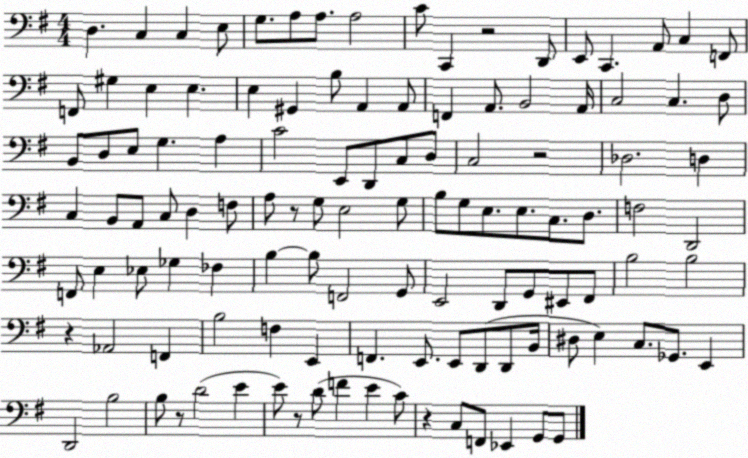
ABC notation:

X:1
T:
M:4/4
L:1/8
K:G clef=bass
D,3 C,2 C,2 E, | G,3/2 A, A,3/2 A,4 | C C,,2 z4 D,, | E,, C,,3 A,, C,2 =F,, |
=F,, ^G,2 E,2 E,3 | E,2 ^G,,2 B, A,,2 A,, | =F,,2 A,,3/2 B,,4 A,,/2 | C,4 C,3 D, |
B,, D, E, G,3 A,2 | C4 E,, D,, C, D, | C,4 z4 | _D,6 =D,2 |
C,2 B,, A,, C, D,2 =F, | A, z G, E,4 G, | B, G, E,3/2 E,3/2 C,3/2 D,3/2 | =F,4 D,,4 |
=F,, E,2 _E, _G,2 _F,2 | B,2- B, =F,,4 G,, | E,,4 D,, G,, ^E,, F,, | B,4 B,4 |
z2 _A,,4 =F,,2 | B,4 =F,2 E,,2 | =F,,3 E,,3/2 E,, (D,, D,, B,,/2 | ^D, E,2) C,3/2 _G,,3/2 E,,2 |
D,,4 B,4 | B, z (D4 E2 | E) z (D =F2 E2 C) | z2 C, =F,, _E,,2 G,, G,, |]